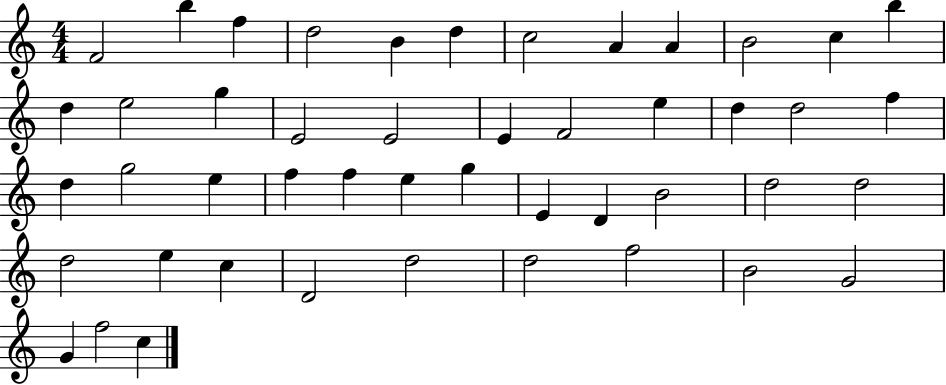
{
  \clef treble
  \numericTimeSignature
  \time 4/4
  \key c \major
  f'2 b''4 f''4 | d''2 b'4 d''4 | c''2 a'4 a'4 | b'2 c''4 b''4 | \break d''4 e''2 g''4 | e'2 e'2 | e'4 f'2 e''4 | d''4 d''2 f''4 | \break d''4 g''2 e''4 | f''4 f''4 e''4 g''4 | e'4 d'4 b'2 | d''2 d''2 | \break d''2 e''4 c''4 | d'2 d''2 | d''2 f''2 | b'2 g'2 | \break g'4 f''2 c''4 | \bar "|."
}